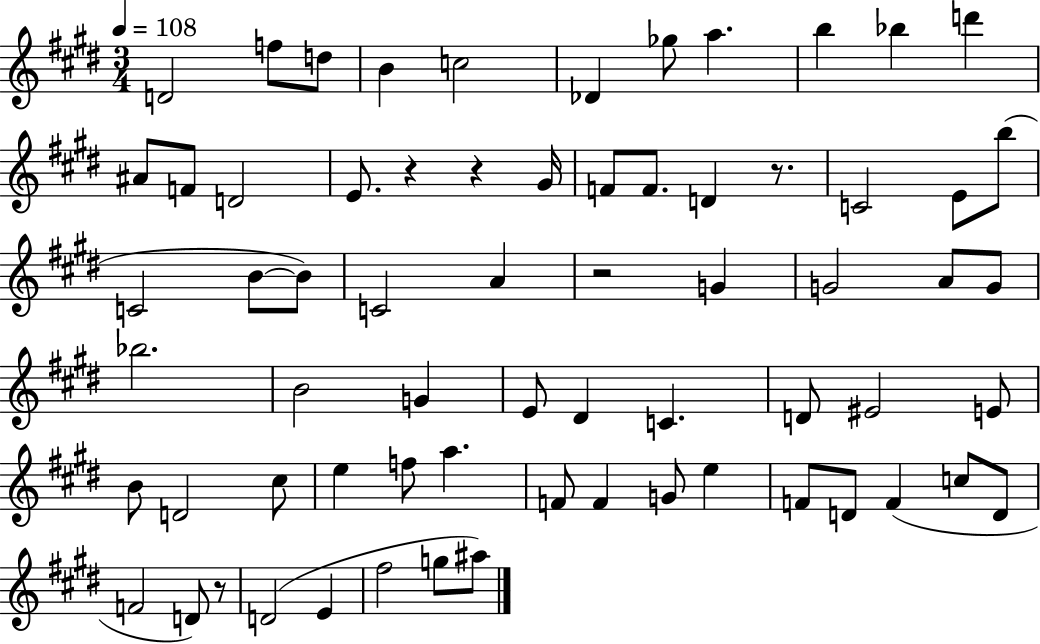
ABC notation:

X:1
T:
M:3/4
L:1/8
Q:1/4=108
K:E
=D4 =f =d | B2 =c4 | _D2 _g a3 | b2 _b2 =d'2 |
^A =F =D4 | E3/2 z2 z2 G/2 | =F =F3/2 =D2 z3/2 | =C4 E (b |
=C4 B- B) | =C4 A2 | z4 =G2 | =G4 A =G |
_b6 | B4 =G2 | E D2 =C3 | =D ^E4 =E |
B =D4 c | e2 =f a3 | =F =F2 =G e2 | =F =D (=F2 =c =D |
=F4 =D) z | (=D4 E2 | f4 =g ^a) |]